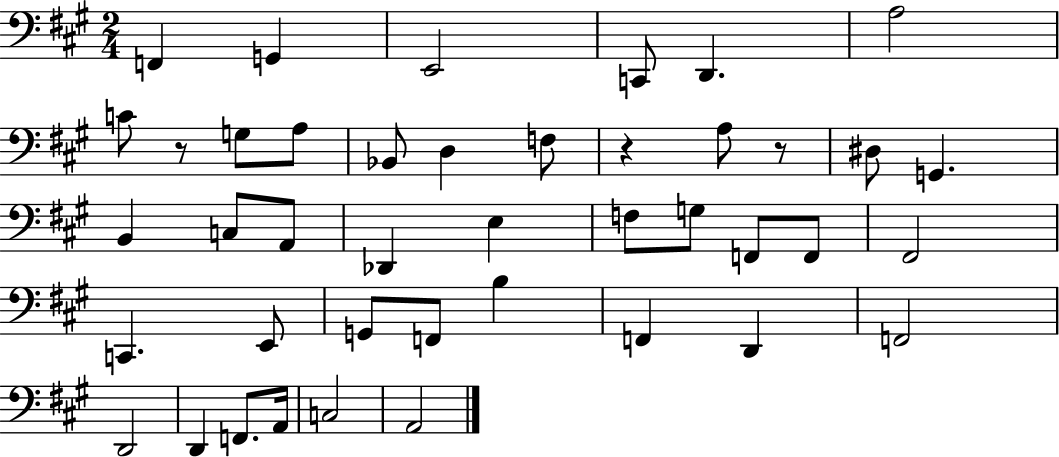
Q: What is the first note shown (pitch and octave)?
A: F2